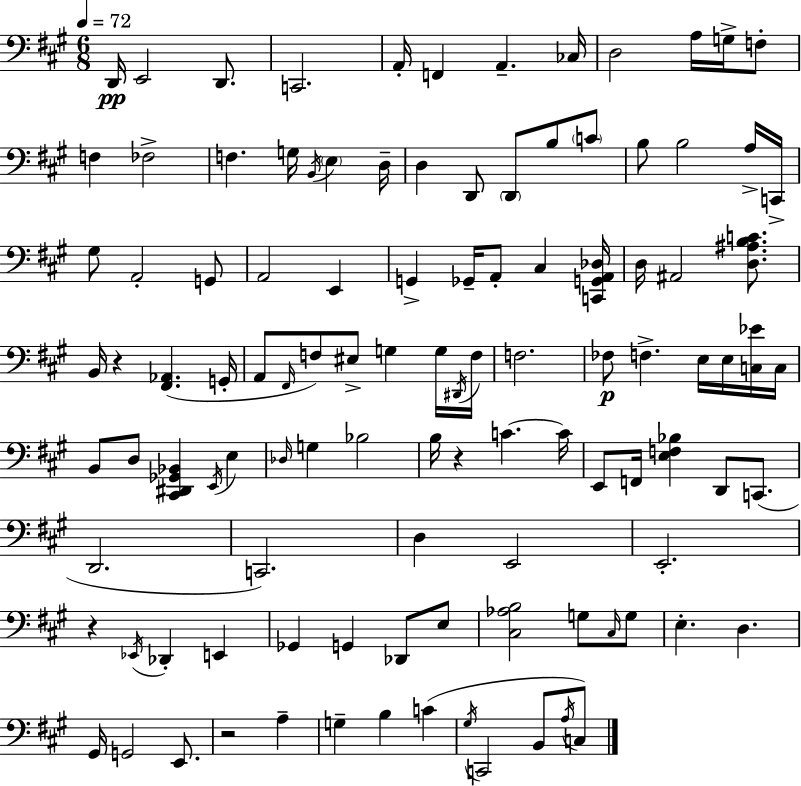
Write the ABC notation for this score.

X:1
T:
M:6/8
L:1/8
Q:1/4=72
K:A clef=bass
!pp!D,,/2 E,,4 D,,3/2 | =C,,6 | .A,,/2 =F,,2 !tenuto!A,,3 _C,/2 | D,4 A,/2 !accent!=G,/2 .=F, |
=F,2 !accent!_F,4 | =F,3 =G,/2 {/B,,/2} E,2 !tenuto!D,/2 | D,2 D,, D,, B, =C | B, B,4 !accent!A,/2 !accent!=C,,/2 |
G, .A,,4 =G,, | A,,4 E,,2 | !accent!=G,,2 !tenuto!_G,,/2 .A,, C,2 [=C,,=G,,A,,_D,]/2 | D,/2 ^A,,4 [D,^A,B,=C]3/2 |
B,,/2 z2 ([F,,_A,,]3 .=G,,/2 | A,, {F,,/2} =F,) !accent!^E, =G,2 =G,/2 {/^D,,/2} =F,/2 | =F,6 | !p!_F, !accent!=F,3 E,/2 E,/2 [=C,_E]/2 =C,/2 |
B,, D, [C,,^D,,_G,,_B,,]2 {/E,,/2} E,2 | {_D,/2} =G,2 _B,4 | B,/2 z2 =C3- =C/2 | E,, =F,,/2 [E,=F,_B,]2 D,, (=C,,3/2 |
D,,6 | =C,,6) | D,2 E,,4 | .E,,6 |
z2 {/_E,,/2} ._D,,2 =E,,2 | _G,,2 =G,,2 _D,, E, | [C,_A,B,]4 =G, {C,/2} =G, | .E,3 D,3 |
G,,/2 =G,,4 E,,3/2 | z4 !tenuto!A,2 | !tenuto!=G,2 B,2 (=C2 | {/G,/2} =C,,4 B,, {/A,/2} =C,) |]